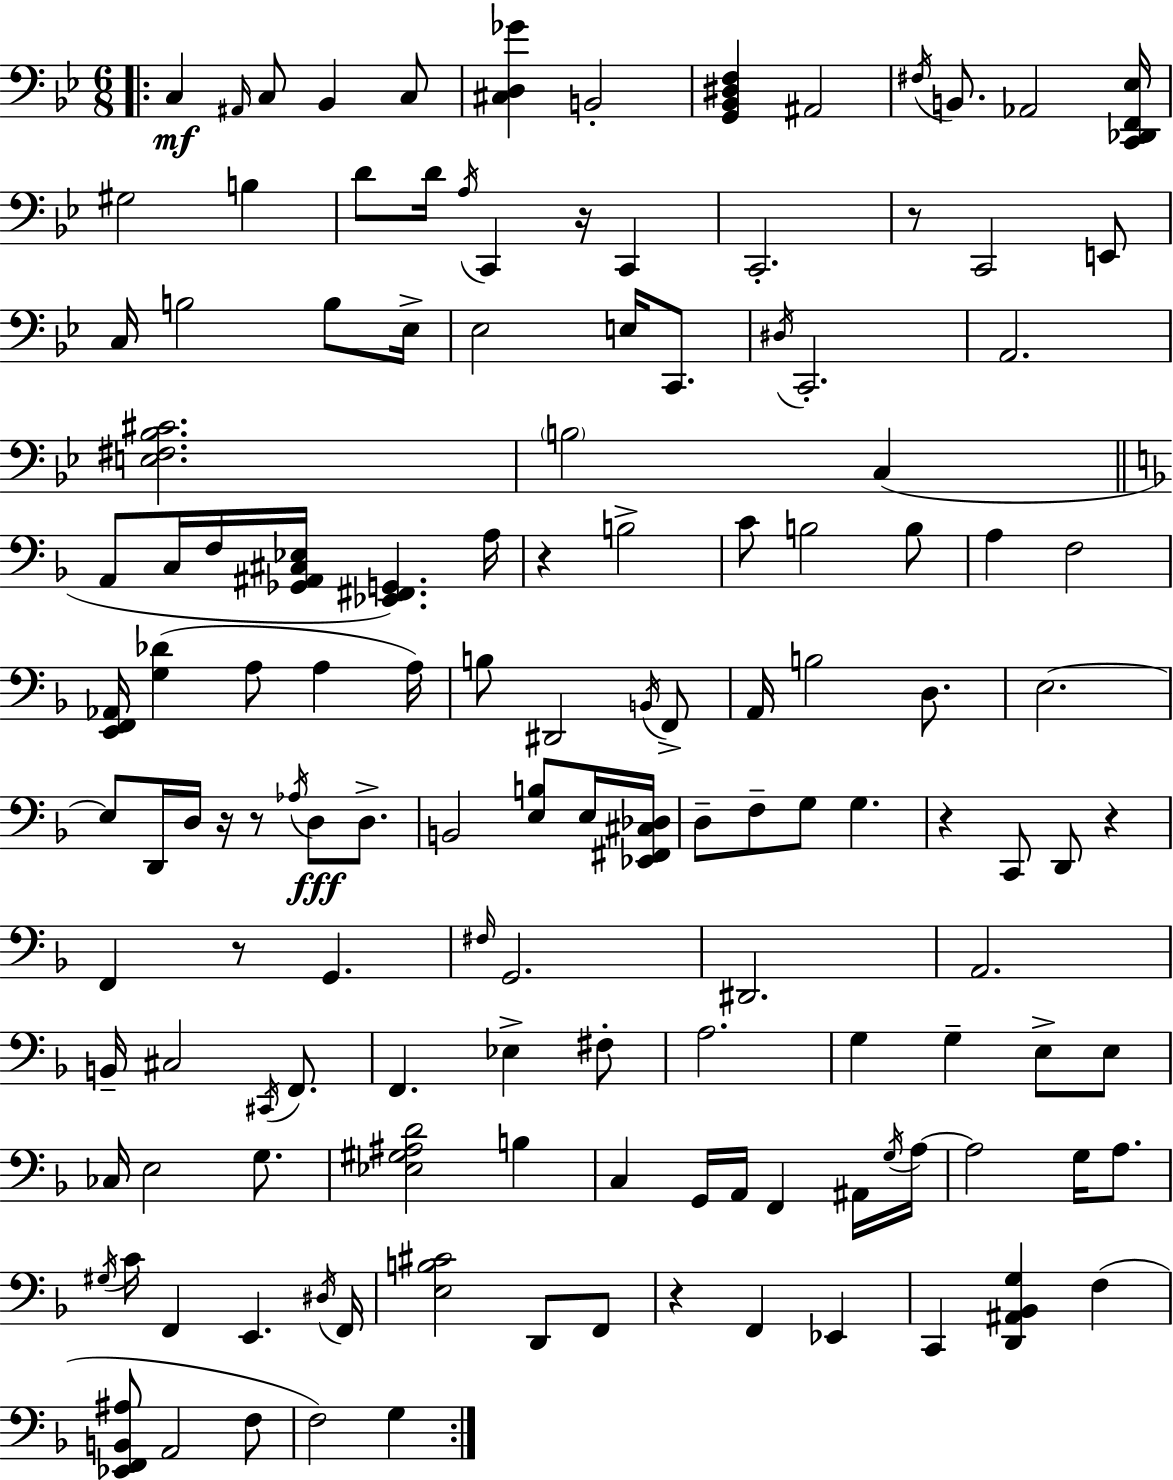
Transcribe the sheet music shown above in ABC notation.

X:1
T:
M:6/8
L:1/8
K:Gm clef=bass
|: !mf!C,2 {^A,,/2} C, B,,2 C, | [^C,D,_G]2 .=B,,4 | [G,,B,,^D,F,]2 ^A,,4 | {/^F,/2} =B,,3/2 _A,,4 [C,,_D,,=F,,E,]/2 |
^G,4 =B,2 | D D/2 {/A,/2} C,,2 z/2 C,,2 | .C,,6 | z C,,4 =E,, |
C,/2 =B,4 =B, !accent!E,/2 | E,4 =E,/2 C,,3/2 | {/^D,/2} .C,,6 | A,,6 |
[=E,^F,B,^C]6 | =B,4 (C,2 ||
K:Dm clef=bass
A,, C,/2 F,/2 [_G,,^A,,^C,_E,]/2 [_E,,^F,,=G,,]3) =A,/2 | z2 !accent!=B,4 | C =B,4 =B, | A,2 F,4 |
[E,,F,,_A,,]/2 ([G,_D]2 =A, =A,2 =A,/2) | =B, ^D,,4 {/=B,,/2} !accent!F,, | A,,/2 =B,4 D,3/2 | E,6- |
E, D,,/2 D,/2 z/2 z {/_A,/2} !fff!D, !accent!D,3/2 | =B,,4 [E,=B,] E,/2 [_E,,^F,,^C,_D,]/2 | !tenuto!D, !tenuto!F, G, G,3 | z2 C,, D,, z2 |
F,,2 z G,,3 | {^F,/2} G,,6 | ^D,,6 | A,,6 |
!tenuto!=B,,/2 ^C,4 {/^C,,/2} F,,3/2 | F,,3 !accent!_E,2 .^F, | A,6 | G,2 !tenuto!G,2 !accent!E, E, |
_C,/2 E,4 G,3/2 | [_E,^G,^A,D]4 =B,2 | C,2 G,,/2 A,,/2 F,,2 ^A,,/2 {/G,/2} =A,/2- | A,4 G,/2 A,3/2 |
{/^G,/2} C/2 F,,2 E,,3 {/^D,/2} F,,/2 | [E,=B,^C]4 D,, F,, | z2 F,,2 _E,,2 | C,,2 [D,,^A,,B,,G,]2 (F,2 |
[_E,,F,,=B,,^A,] =A,,4 F, | F,4) G,2 :|